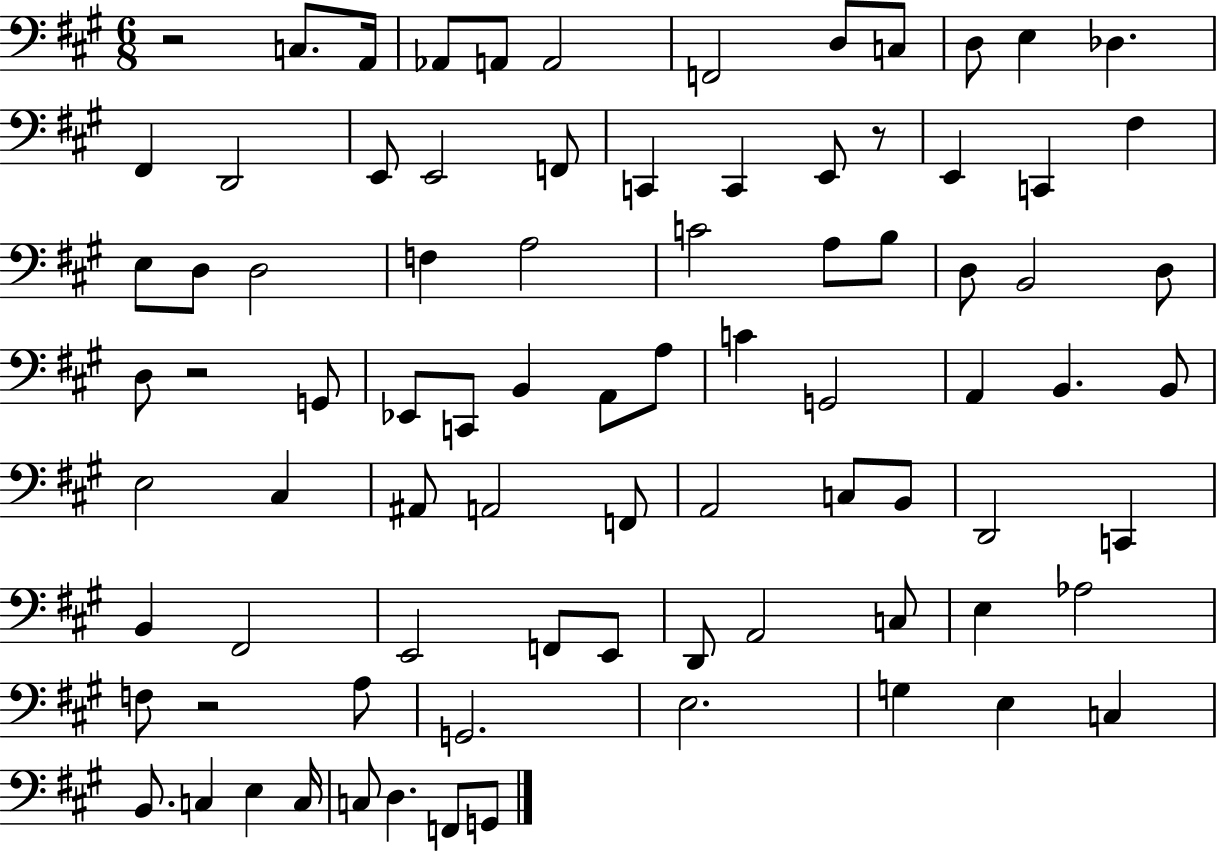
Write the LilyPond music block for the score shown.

{
  \clef bass
  \numericTimeSignature
  \time 6/8
  \key a \major
  r2 c8. a,16 | aes,8 a,8 a,2 | f,2 d8 c8 | d8 e4 des4. | \break fis,4 d,2 | e,8 e,2 f,8 | c,4 c,4 e,8 r8 | e,4 c,4 fis4 | \break e8 d8 d2 | f4 a2 | c'2 a8 b8 | d8 b,2 d8 | \break d8 r2 g,8 | ees,8 c,8 b,4 a,8 a8 | c'4 g,2 | a,4 b,4. b,8 | \break e2 cis4 | ais,8 a,2 f,8 | a,2 c8 b,8 | d,2 c,4 | \break b,4 fis,2 | e,2 f,8 e,8 | d,8 a,2 c8 | e4 aes2 | \break f8 r2 a8 | g,2. | e2. | g4 e4 c4 | \break b,8. c4 e4 c16 | c8 d4. f,8 g,8 | \bar "|."
}